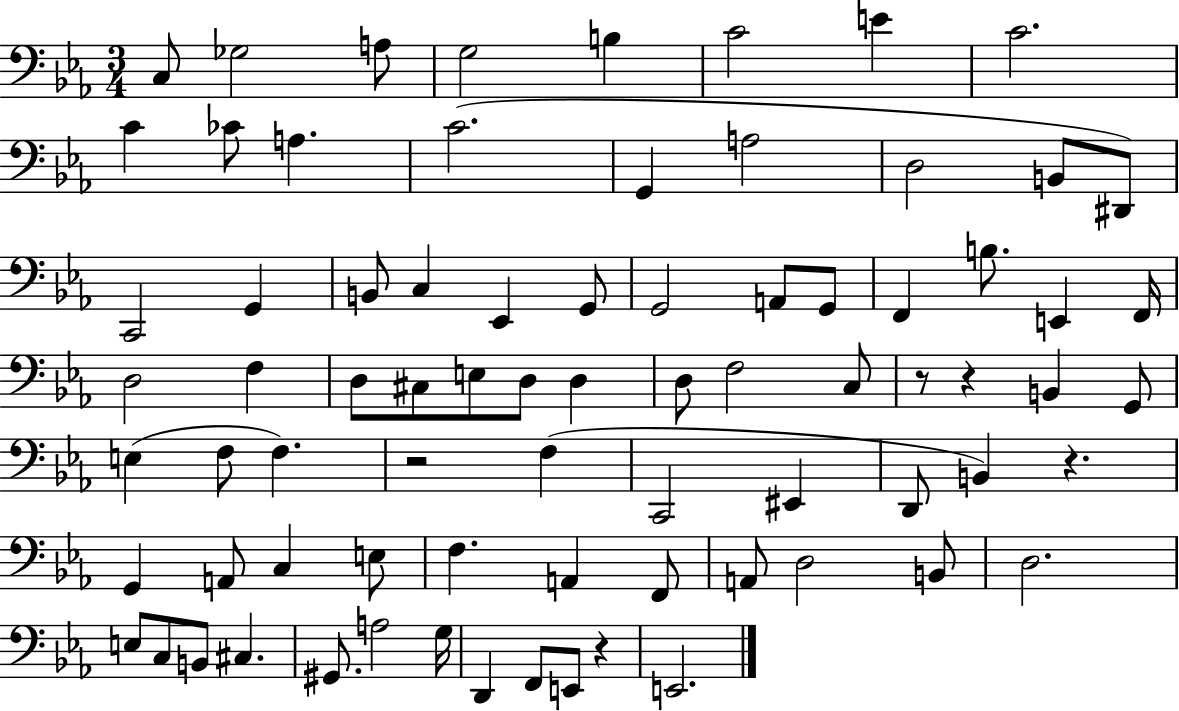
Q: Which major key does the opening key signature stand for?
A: Eb major